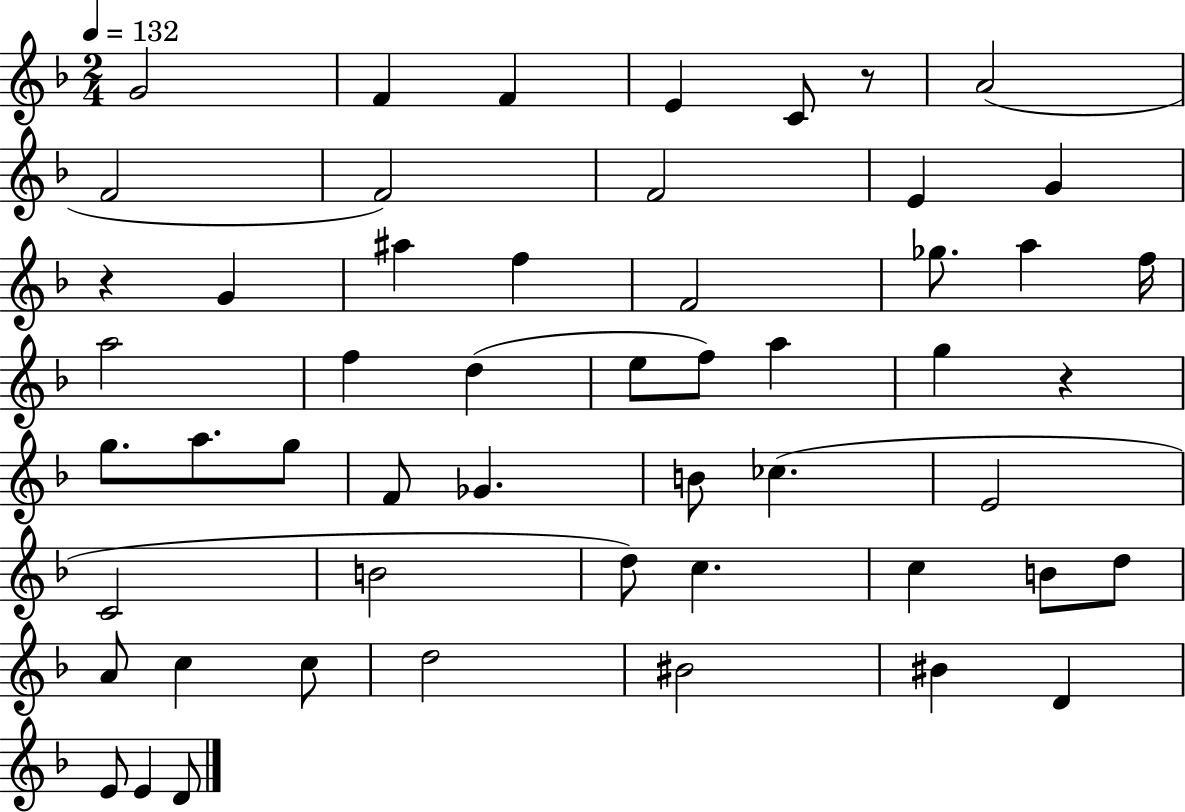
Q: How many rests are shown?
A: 3